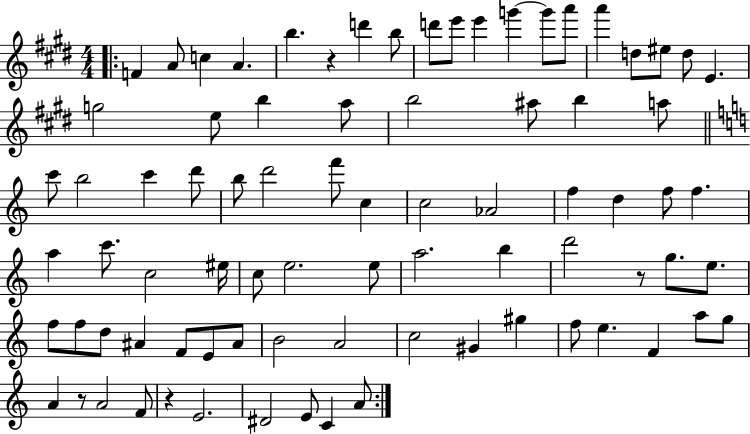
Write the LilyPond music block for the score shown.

{
  \clef treble
  \numericTimeSignature
  \time 4/4
  \key e \major
  \repeat volta 2 { \bar ".|:" f'4 a'8 c''4 a'4. | b''4. r4 d'''4 b''8 | d'''8 e'''8 e'''4 g'''4~ g'''8 a'''8 | a'''4 d''8 eis''8 d''8 e'4. | \break g''2 e''8 b''4 a''8 | b''2 ais''8 b''4 a''8 | \bar "||" \break \key a \minor c'''8 b''2 c'''4 d'''8 | b''8 d'''2 f'''8 c''4 | c''2 aes'2 | f''4 d''4 f''8 f''4. | \break a''4 c'''8. c''2 eis''16 | c''8 e''2. e''8 | a''2. b''4 | d'''2 r8 g''8. e''8. | \break f''8 f''8 d''8 ais'4 f'8 e'8 ais'8 | b'2 a'2 | c''2 gis'4 gis''4 | f''8 e''4. f'4 a''8 g''8 | \break a'4 r8 a'2 f'8 | r4 e'2. | dis'2 e'8 c'4 a'8 | }
}